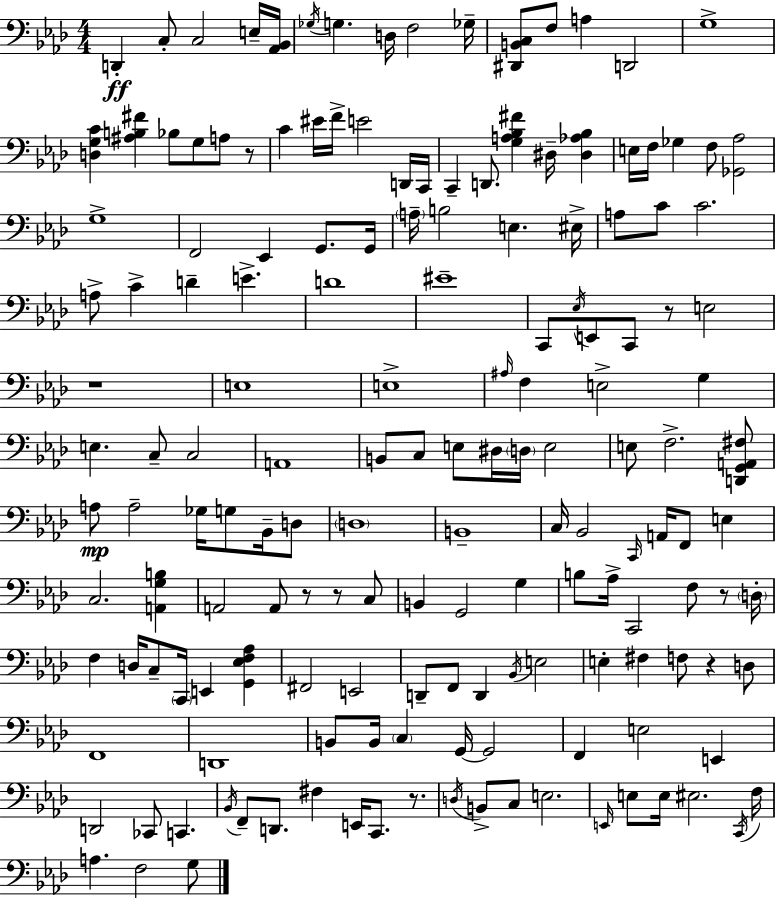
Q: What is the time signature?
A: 4/4